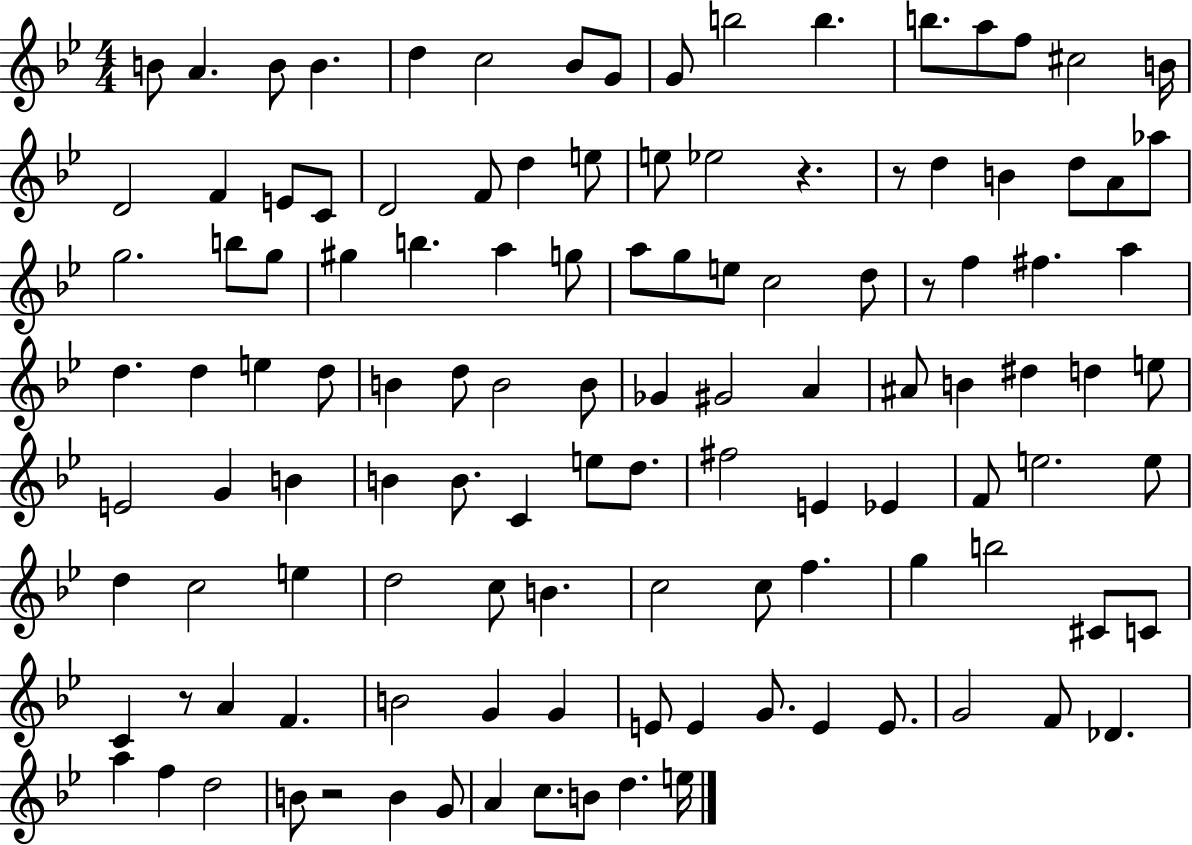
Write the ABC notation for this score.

X:1
T:
M:4/4
L:1/8
K:Bb
=B A3 =B =B3 | d2 c4 B G | G =b4 =b3 | =b3/2 a f ^c4 =B/2 |
D4 F2 =E C | D4 F d2 =e | =e _e4 z3 | z d2 =B2 d A _a |
g6 =b g | ^g2 =b3 a2 =g | a g =e c4 d | z f2 ^f3 a2 |
d3 d2 =e2 d | =B2 d =B4 =B | _G2 ^G4 A2 | ^A =B2 ^d2 =d2 =e |
=E4 G2 =B2 | =B2 =B3/2 C2 =e d3/2 | ^f4 =E2 _E2 | F =e6 =e |
d2 c4 =e2 | d4 c =B3 | c4 c f3 | g2 =b4 ^C =C |
C2 z A2 F3 | =B4 G2 G2 | =E =E2 G3/2 =E2 =E3/2 | G4 F _D3 |
a2 f2 d4 | =B z4 =B2 G | A2 c3/2 =B d3 =e/2 |]